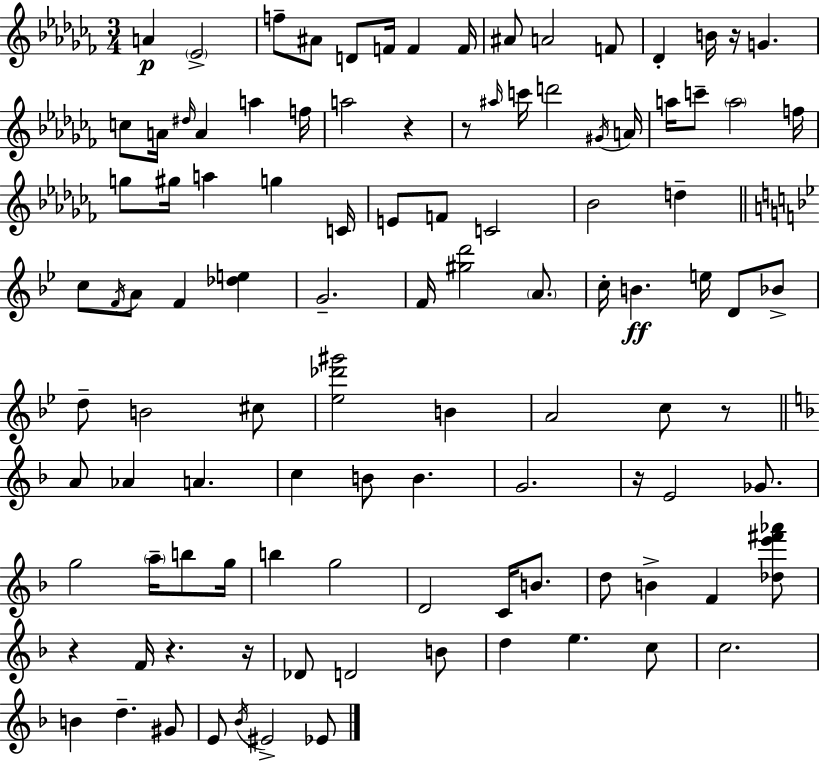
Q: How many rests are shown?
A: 8